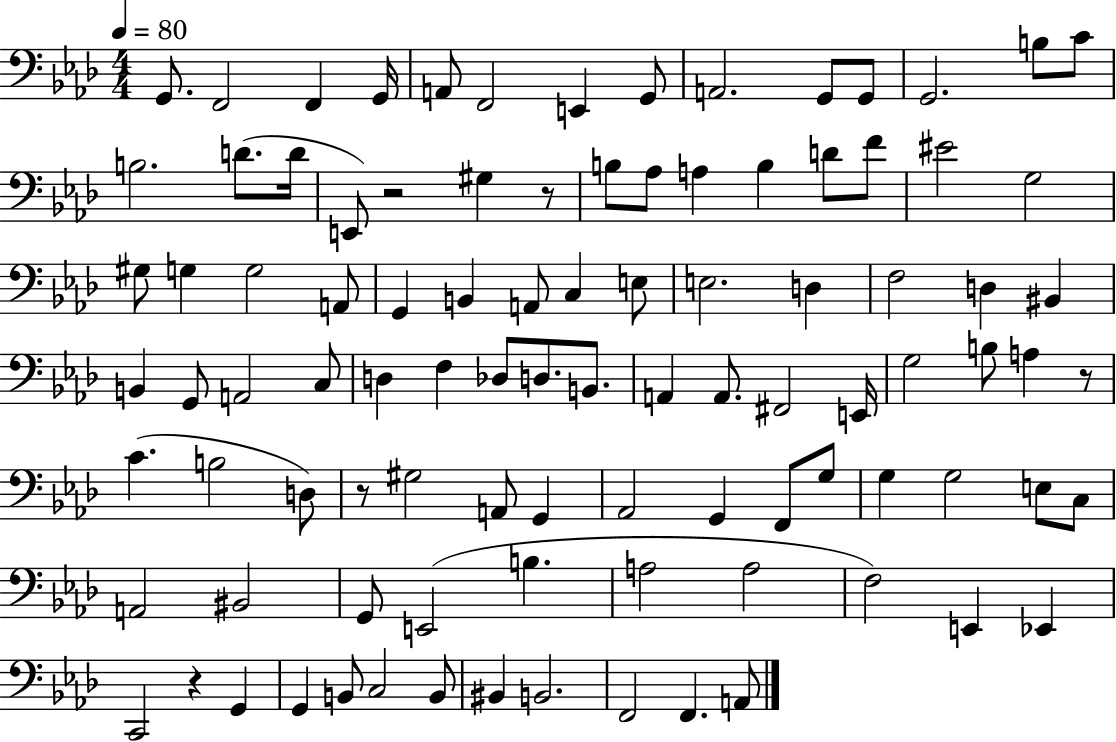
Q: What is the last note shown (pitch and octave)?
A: A2